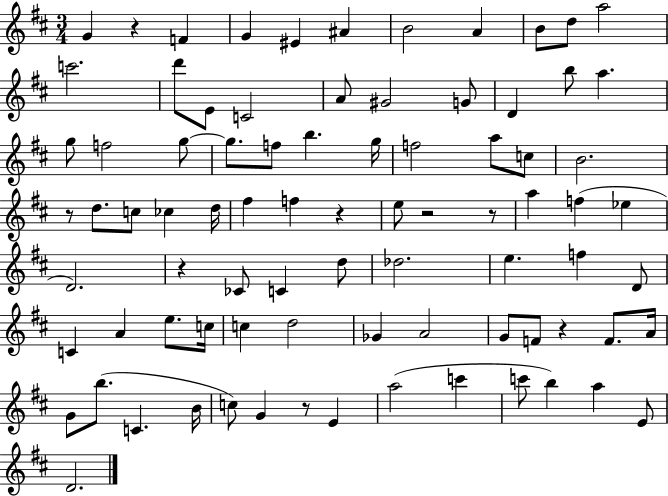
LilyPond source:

{
  \clef treble
  \numericTimeSignature
  \time 3/4
  \key d \major
  g'4 r4 f'4 | g'4 eis'4 ais'4 | b'2 a'4 | b'8 d''8 a''2 | \break c'''2. | d'''8 e'8 c'2 | a'8 gis'2 g'8 | d'4 b''8 a''4. | \break g''8 f''2 g''8~ | g''8. f''8 b''4. g''16 | f''2 a''8 c''8 | b'2. | \break r8 d''8. c''8 ces''4 d''16 | fis''4 f''4 r4 | e''8 r2 r8 | a''4 f''4( ees''4 | \break d'2.) | r4 ces'8 c'4 d''8 | des''2. | e''4. f''4 d'8 | \break c'4 a'4 e''8. c''16 | c''4 d''2 | ges'4 a'2 | g'8 f'8 r4 f'8. a'16 | \break g'8 b''8.( c'4. b'16 | c''8) g'4 r8 e'4 | a''2( c'''4 | c'''8 b''4) a''4 e'8 | \break d'2. | \bar "|."
}